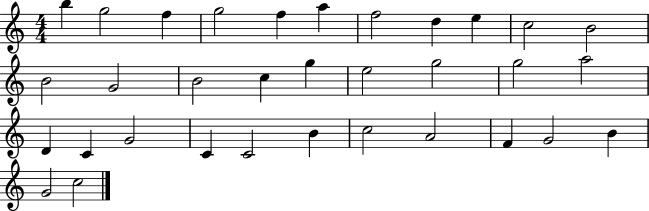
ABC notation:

X:1
T:
M:4/4
L:1/8
K:C
b2 g4 f2 | g4 f2 a2 | f4 d2 e2 | c4 B4 |
B4 G4 | B4 c2 g2 | e4 g4 | g4 a4 |
D2 C2 G4 | C2 C4 B2 | c4 A4 | F2 G4 B2 |
G4 c4 |]